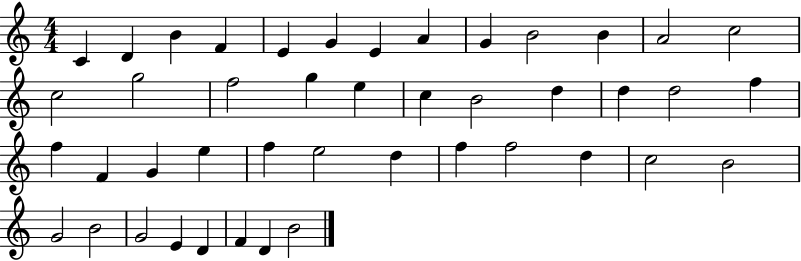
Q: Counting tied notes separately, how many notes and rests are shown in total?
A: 44